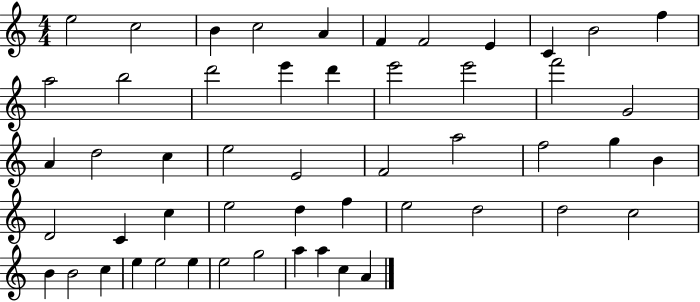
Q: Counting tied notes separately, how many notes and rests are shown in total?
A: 52